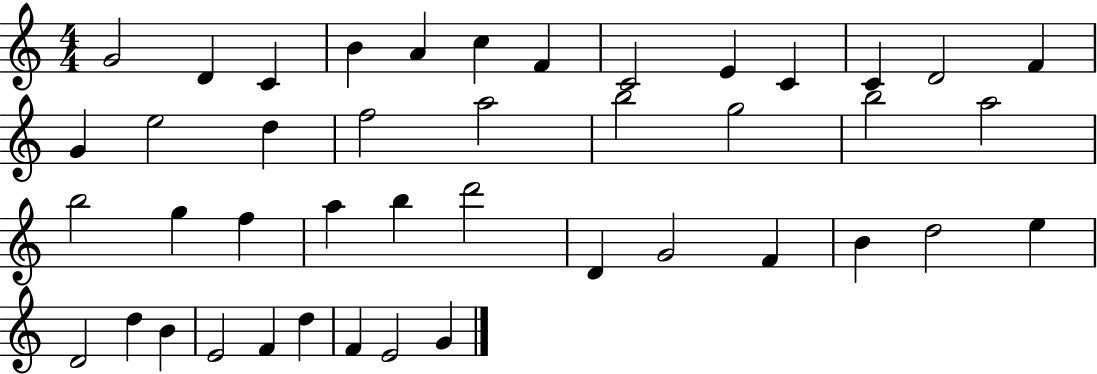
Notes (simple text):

G4/h D4/q C4/q B4/q A4/q C5/q F4/q C4/h E4/q C4/q C4/q D4/h F4/q G4/q E5/h D5/q F5/h A5/h B5/h G5/h B5/h A5/h B5/h G5/q F5/q A5/q B5/q D6/h D4/q G4/h F4/q B4/q D5/h E5/q D4/h D5/q B4/q E4/h F4/q D5/q F4/q E4/h G4/q